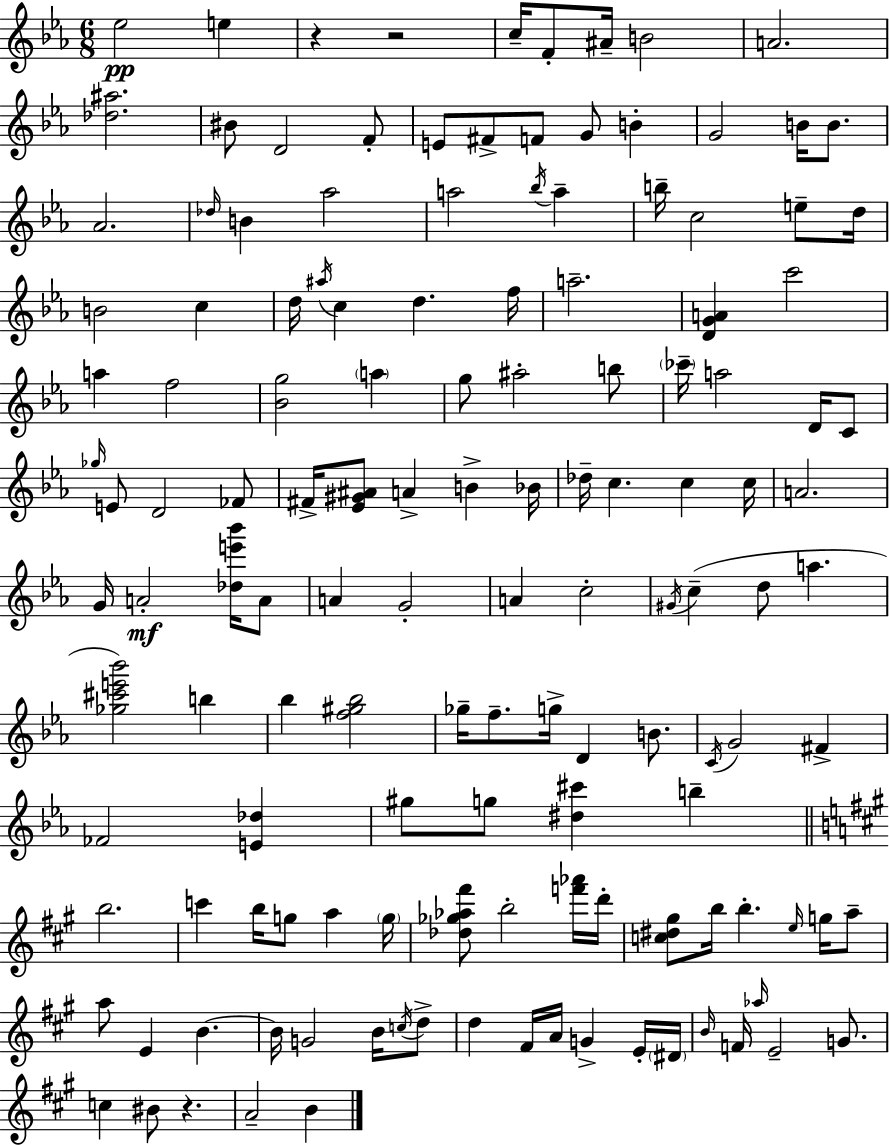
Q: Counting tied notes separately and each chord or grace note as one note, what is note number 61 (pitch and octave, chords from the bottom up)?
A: Db5